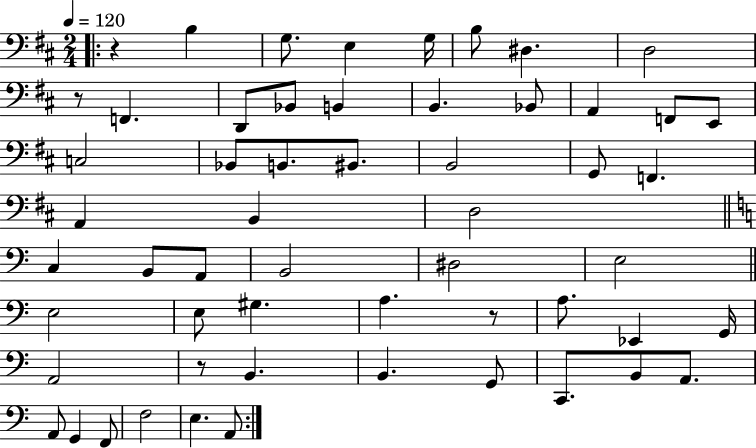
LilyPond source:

{
  \clef bass
  \numericTimeSignature
  \time 2/4
  \key d \major
  \tempo 4 = 120
  \repeat volta 2 { \bar ".|:" r4 b4 | g8. e4 g16 | b8 dis4. | d2 | \break r8 f,4. | d,8 bes,8 b,4 | b,4. bes,8 | a,4 f,8 e,8 | \break c2 | bes,8 b,8. bis,8. | b,2 | g,8 f,4. | \break a,4 b,4 | d2 | \bar "||" \break \key c \major c4 b,8 a,8 | b,2 | dis2 | e2 | \break \bar "||" \break \key a \minor e2 | e8 gis4. | a4. r8 | a8. ees,4 g,16 | \break a,2 | r8 b,4. | b,4. g,8 | c,8. b,8 a,8. | \break a,8 g,4 f,8 | f2 | e4. a,8 | }
}